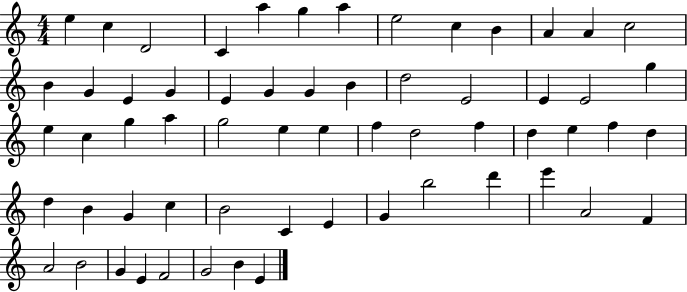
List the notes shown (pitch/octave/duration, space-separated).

E5/q C5/q D4/h C4/q A5/q G5/q A5/q E5/h C5/q B4/q A4/q A4/q C5/h B4/q G4/q E4/q G4/q E4/q G4/q G4/q B4/q D5/h E4/h E4/q E4/h G5/q E5/q C5/q G5/q A5/q G5/h E5/q E5/q F5/q D5/h F5/q D5/q E5/q F5/q D5/q D5/q B4/q G4/q C5/q B4/h C4/q E4/q G4/q B5/h D6/q E6/q A4/h F4/q A4/h B4/h G4/q E4/q F4/h G4/h B4/q E4/q